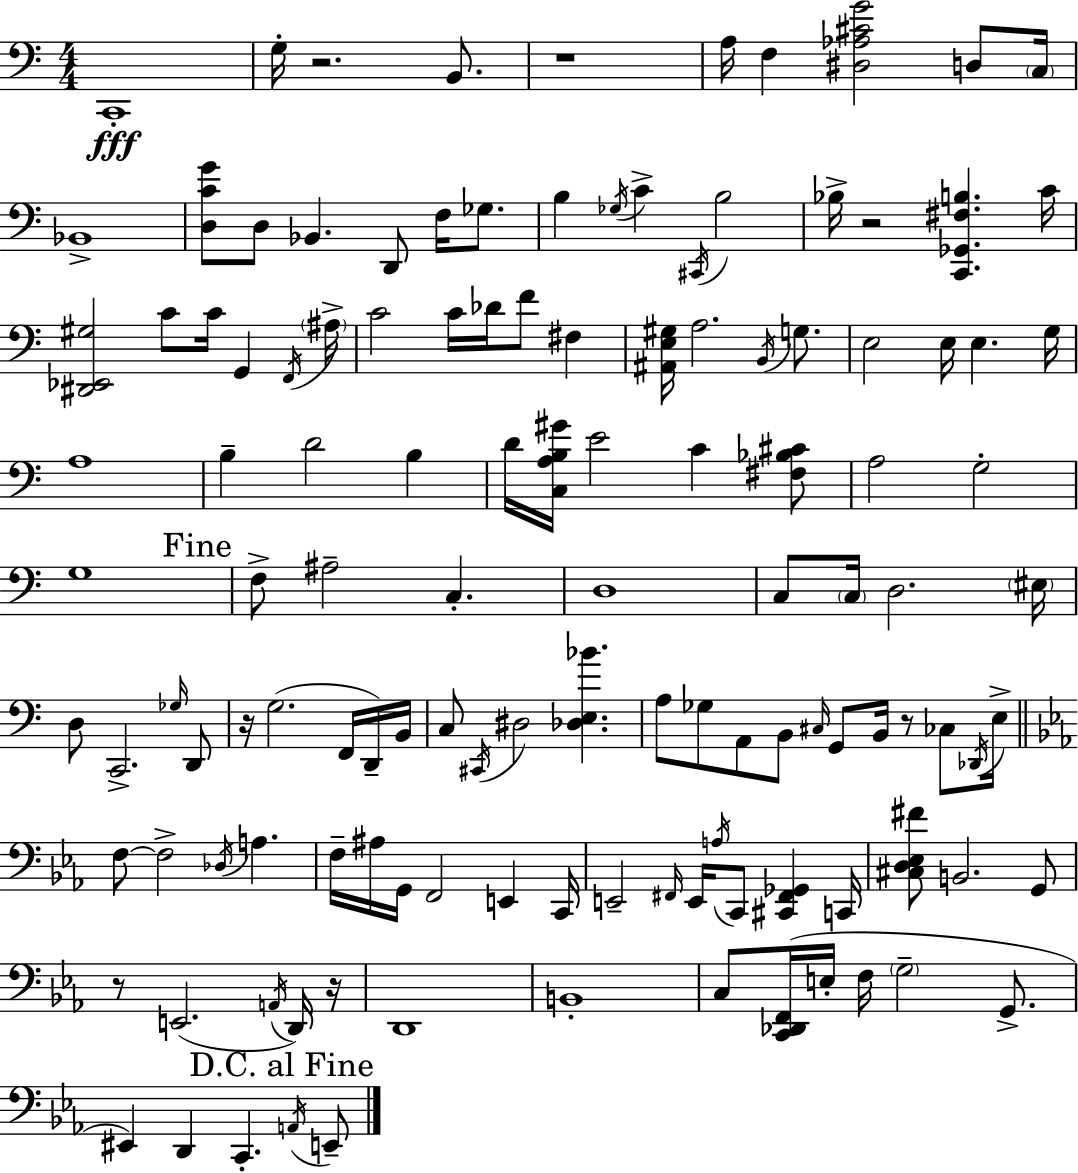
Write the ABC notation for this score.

X:1
T:
M:4/4
L:1/8
K:C clef=bass
!fff!.C,,8 | .G,/2 z6 B,,3/2 | z8 | A,/2 F,2 [^D,_A,^CG]4 =D, =C,/2 |
!accent!_B,,8 | [D,CG] D, _B,,3 D,, F,/2 _G,3/2 | B,2 {/_G,/2} !accent!C2 {/^C,,/2} B,4 | !accent!_B,/2 z4 [C,,_G,,^F,=B,]3 C/2 |
[^D,,_E,,^G,]4 C C/2 =G,,2 {/F,,/2} !accent!^A,/2 | C4 C/2 _D/2 F ^F,2 | [^A,,E,^G,]/2 =A,6 {/B,,/2} =G,3/2 | E,4 E,/2 E,3 G,/2 |
A,8 | !tenuto!B,2 D4 B,2 | D/2 [C,A,B,^G]/2 E4 C2 [^F,_B,^C] | A,4 .G,4 |
G,8 "^Fine"| !accent!F, !tenuto!^A,4 .C,3 | D,8 | C, C,/2 D,6 ^E,/2 |
D, !accent!C,,6 {_G,/2} D,, | z/2 (G,6 F,,/2 !tenuto!D,,/2) B,,/2 | C, {/^C,,/2} ^D,4 [_D,E,_B]3 | A, _G, A,, B,, {^C,/2} =G,, B,,/2 z _C, {/_D,,/2} !accent!E,/2 ||
K:Eb clef=bass
F,- !accent!F,4 {/_D,/2} =A,3 | !tenuto!F,/2 ^A,/2 G,,/2 F,,4 =E,,2 C,,/2 | !tenuto!=E,,4 {^F,,/2} =E,,/2 {/=A,/2} C,, [^C,,^F,,_G,,]2 =C,,/2 | [^C,D,E,^F] =B,,6 G,, |
z (=E,,6 {/=A,,/2} D,,/2) z/2 | D,,8 | .=B,,8 | C, ([C,,_D,,F,,]/2 .=E,/2 F,/2 !tenuto!G,4 !accent!G,,3/2 |
^E,,2) D,,2 .C,,3 {/=A,,/2} !tenuto!=E,, "^D.C. al Fine"|]